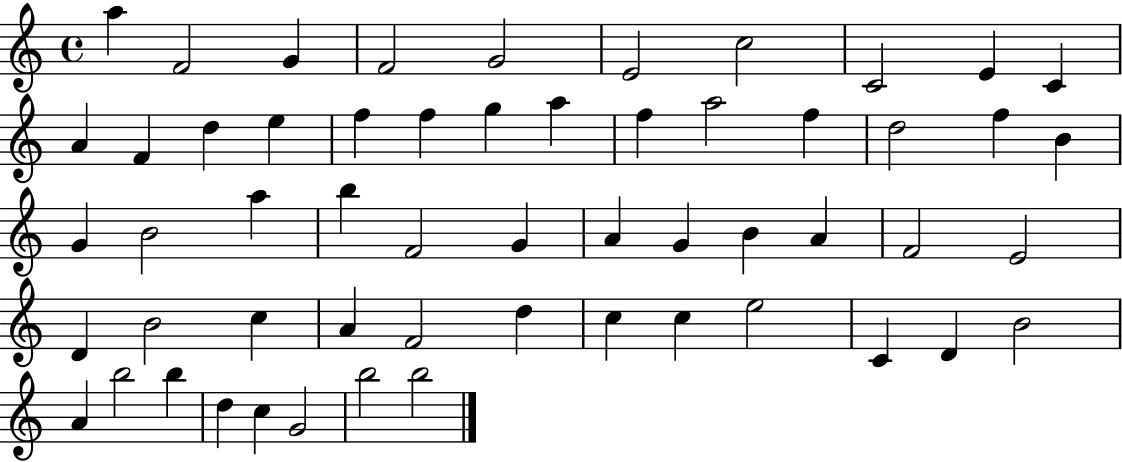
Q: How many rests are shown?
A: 0